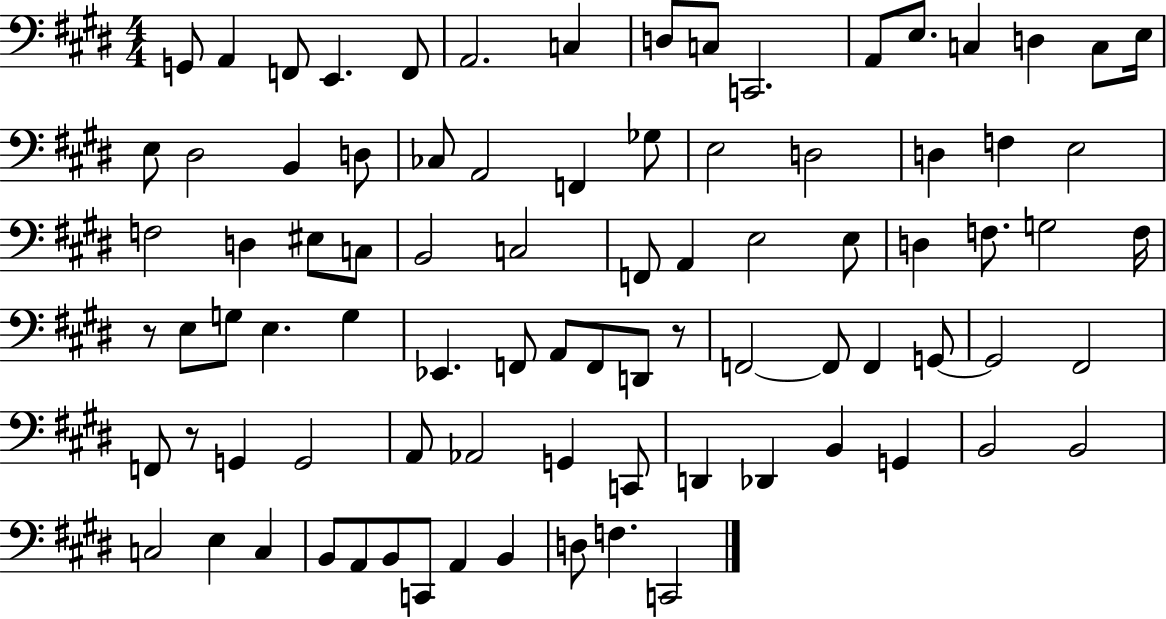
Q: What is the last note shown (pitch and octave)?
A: C2